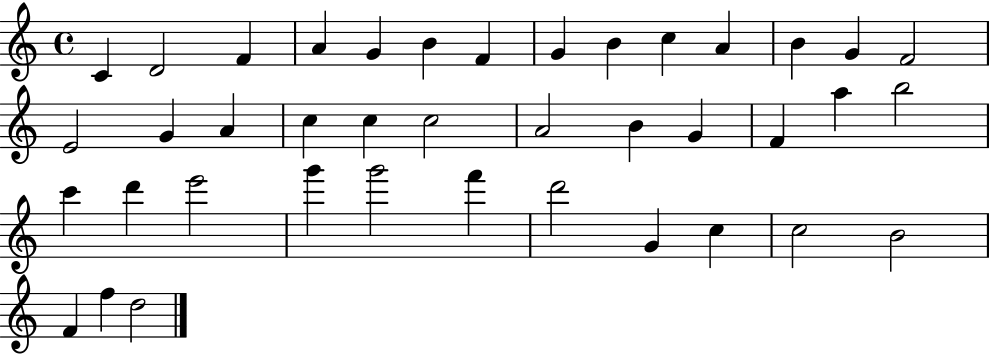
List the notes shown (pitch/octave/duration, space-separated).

C4/q D4/h F4/q A4/q G4/q B4/q F4/q G4/q B4/q C5/q A4/q B4/q G4/q F4/h E4/h G4/q A4/q C5/q C5/q C5/h A4/h B4/q G4/q F4/q A5/q B5/h C6/q D6/q E6/h G6/q G6/h F6/q D6/h G4/q C5/q C5/h B4/h F4/q F5/q D5/h